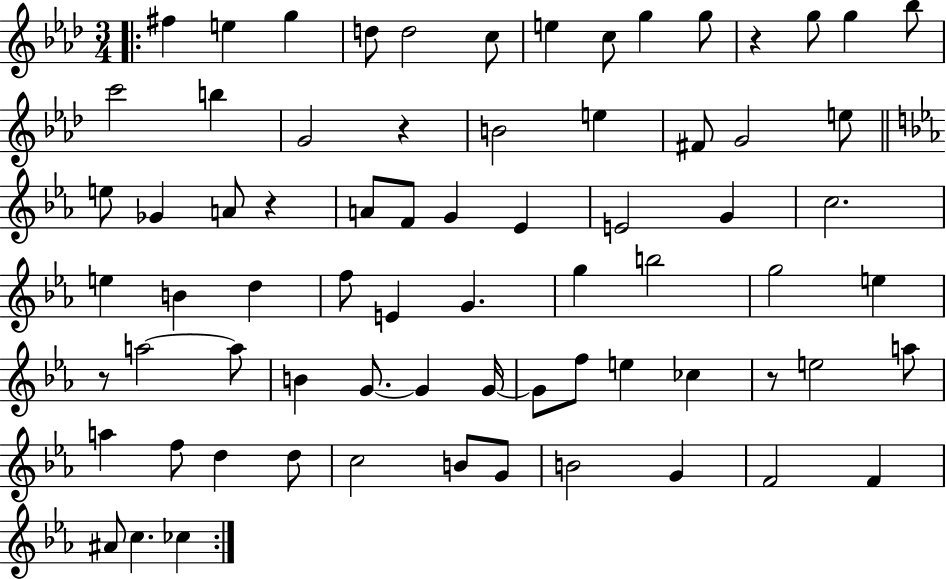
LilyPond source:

{
  \clef treble
  \numericTimeSignature
  \time 3/4
  \key aes \major
  \repeat volta 2 { \bar ".|:" fis''4 e''4 g''4 | d''8 d''2 c''8 | e''4 c''8 g''4 g''8 | r4 g''8 g''4 bes''8 | \break c'''2 b''4 | g'2 r4 | b'2 e''4 | fis'8 g'2 e''8 | \break \bar "||" \break \key c \minor e''8 ges'4 a'8 r4 | a'8 f'8 g'4 ees'4 | e'2 g'4 | c''2. | \break e''4 b'4 d''4 | f''8 e'4 g'4. | g''4 b''2 | g''2 e''4 | \break r8 a''2~ a''8 | b'4 g'8.~ g'4 g'16~ | g'8 f''8 e''4 ces''4 | r8 e''2 a''8 | \break a''4 f''8 d''4 d''8 | c''2 b'8 g'8 | b'2 g'4 | f'2 f'4 | \break ais'8 c''4. ces''4 | }
}